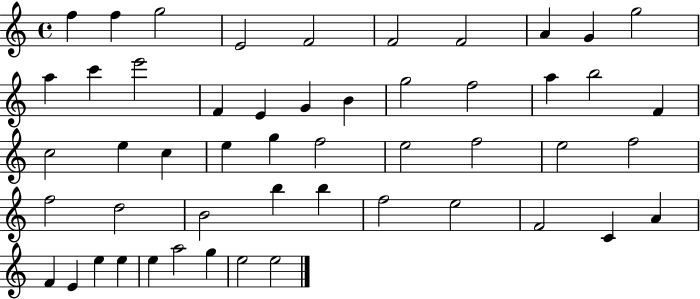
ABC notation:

X:1
T:
M:C
L:1/8
K:C
f2 f2 g4 | E4 F4 | F4 F4 | A2 G2 g4 |
a2 c'2 e'4 | F2 E2 G2 B2 | g4 f4 | a2 b4 F2 |
c4 e2 c2 | e2 g2 f4 | e4 f4 | e4 f4 |
f4 d4 | B4 b2 b2 | f4 e4 | F4 C2 A2 |
F2 E2 e2 e2 | e2 a4 g2 | e4 e4 |]